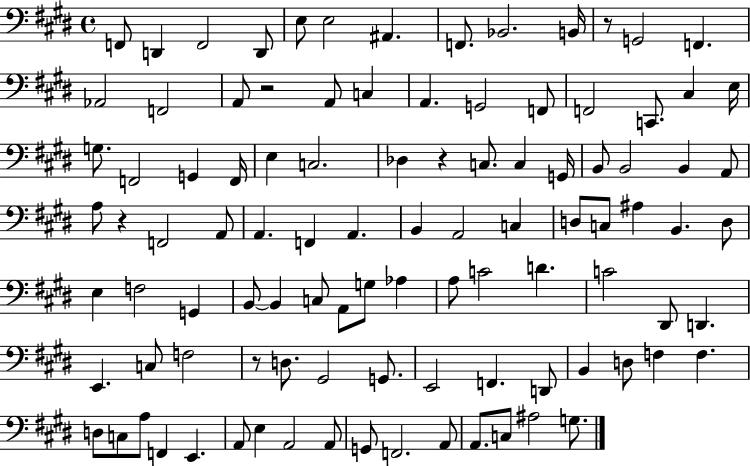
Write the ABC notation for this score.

X:1
T:
M:C
L:1/8
K:E clef=bass
=F,, =D,,2 =F,,4 =D,, | E, E,4 ^A,,3 | =F,,3/2 _B,,6 =B,,/2 | z =G,,4 =F,,3 |
_A,,4 =F,,4 | A,, z4 A,, =C,2 | A,,3 =G,,4 =F,, | =F,,4 =C,,3/2 ^C,2 E,/2 |
=G,3/2 =F,,4 =G,,2 =F,,/2 | E,2 =C,6 | _D,2 z2 =C,3/2 =C,2 =G,,/2 | B,, B,,4 B,,2 A,, |
A, z2 =F,,4 A,, | A,,3 =F,,2 A,,3 | B,,2 A,,4 =C,2 | =D, =C, ^A,2 B,,3 =D, |
E,2 =F,4 =G,,2 | B,,- B,,2 =C, A,, =G, _A,2 | A, =C4 =D3 | =C4 D,, =D,,3 |
E,,3 =C, =F,4 | z =D,3/2 G,,4 =G,,3/2 | E,,4 =F,,3 =D,, | B,,2 =D, =F,2 =F,3 |
=D, =C, A, =F,,2 E,,3 | A,, E,2 A,,4 A,, | =G,, =F,,6 A,, | A,,3/2 =C, ^A,4 =G,3/2 |]